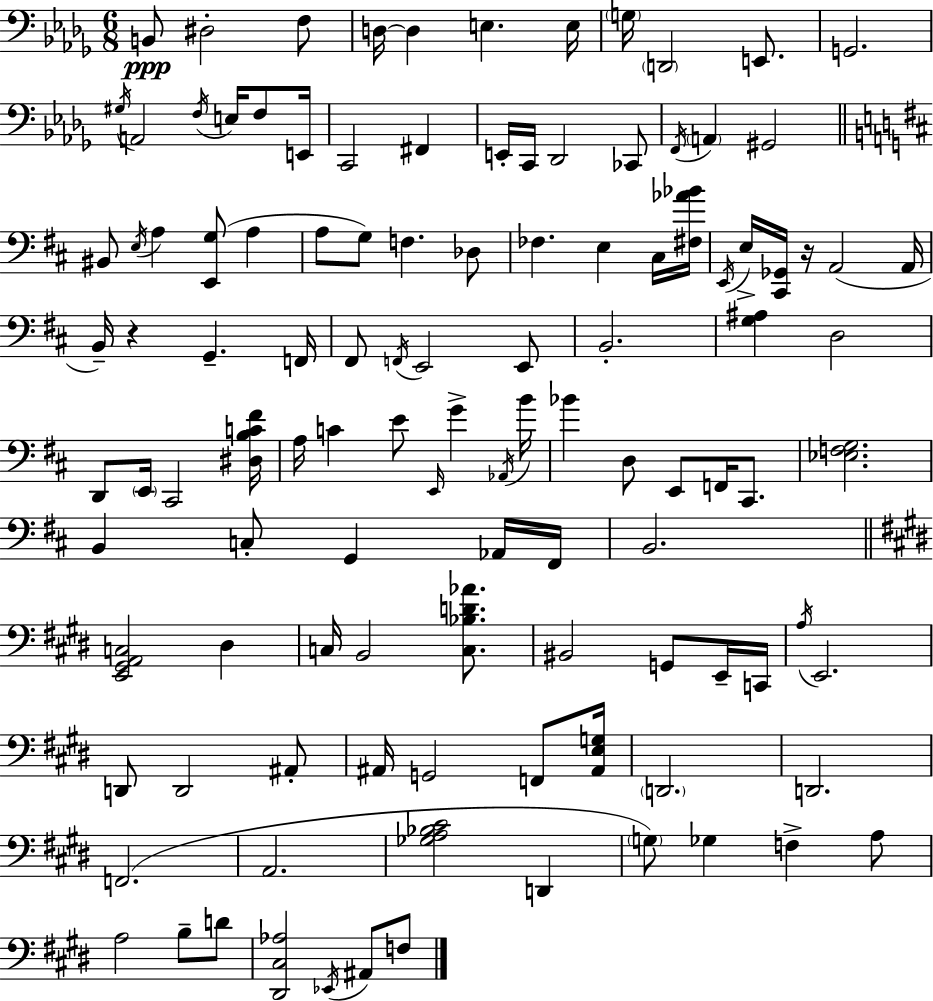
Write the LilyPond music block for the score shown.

{
  \clef bass
  \numericTimeSignature
  \time 6/8
  \key bes \minor
  b,8\ppp dis2-. f8 | d16~ d4 e4. e16 | \parenthesize g16 \parenthesize d,2 e,8. | g,2. | \break \acciaccatura { gis16 } a,2 \acciaccatura { f16 } e16 f8 e,16 | c,2 fis,4 | e,16-. c,16 des,2 ces,8 | \acciaccatura { f,16 } \parenthesize a,4 gis,2 | \break \bar "||" \break \key d \major bis,8 \acciaccatura { e16 } a4 <e, g>8( a4 | a8 g8) f4. des8 | fes4. e4 cis16 <fis aes' bes'>16 | \acciaccatura { e,16 } e16-> <cis, ges,>16 r16 a,2( a,16 | \break b,16--) r4 g,4.-- f,16 | fis,8 \acciaccatura { f,16 } e,2 e,8 | b,2.-. | <g ais>4 d2 | \break d,8 \parenthesize e,16 cis,2 <dis b c' fis'>16 | a16 c'4 e'8 \grace { e,16 } g'4-> \acciaccatura { aes,16 } b'16 | bes'4 d8 e,8 f,16 cis,8. | <ees f g>2. | \break b,4 c8-. g,4 aes,16 fis,16 | b,2. | \bar "||" \break \key e \major <e, gis, a, c>2 dis4 | c16 b,2 <c bes d' aes'>8. | bis,2 g,8 e,16-- c,16 | \acciaccatura { a16 } e,2. | \break d,8 d,2 ais,8-. | ais,16 g,2 f,8 <ais, e g>16 | \parenthesize d,2. | d,2. | \break f,2.( | a,2. | <ges a bes cis'>2 d,4 | \parenthesize g8) ges4 f4-> a8 | \break a2 b8-- d'8 | <dis, cis aes>2 \acciaccatura { ees,16 } ais,8 f8 | \bar "|."
}